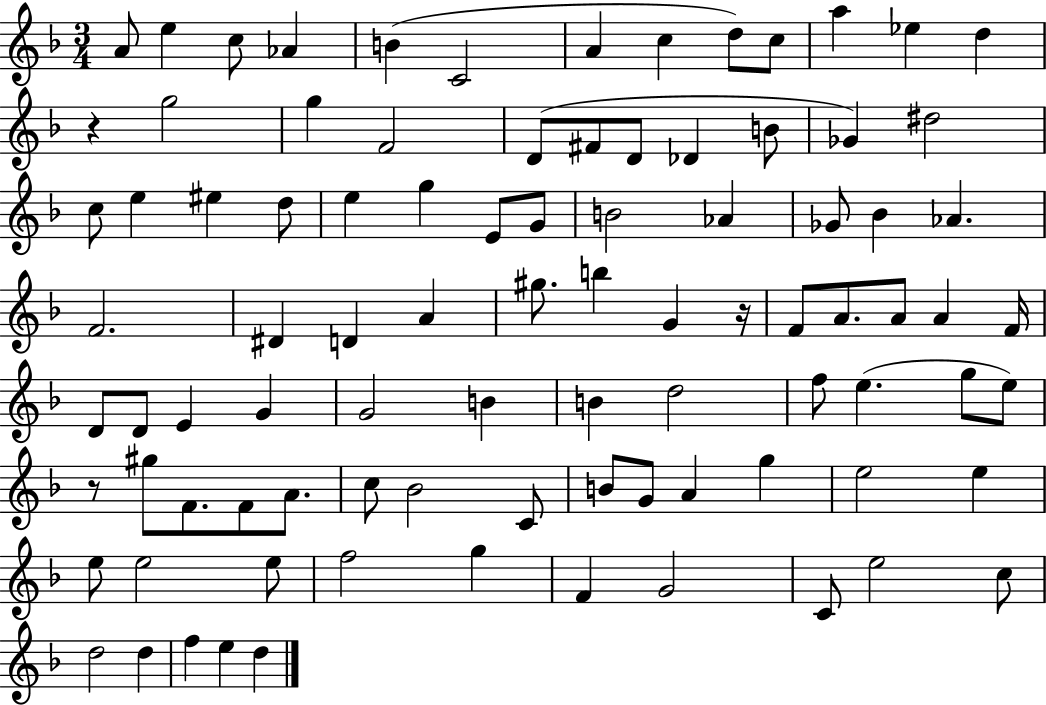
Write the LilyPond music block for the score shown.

{
  \clef treble
  \numericTimeSignature
  \time 3/4
  \key f \major
  a'8 e''4 c''8 aes'4 | b'4( c'2 | a'4 c''4 d''8) c''8 | a''4 ees''4 d''4 | \break r4 g''2 | g''4 f'2 | d'8( fis'8 d'8 des'4 b'8 | ges'4) dis''2 | \break c''8 e''4 eis''4 d''8 | e''4 g''4 e'8 g'8 | b'2 aes'4 | ges'8 bes'4 aes'4. | \break f'2. | dis'4 d'4 a'4 | gis''8. b''4 g'4 r16 | f'8 a'8. a'8 a'4 f'16 | \break d'8 d'8 e'4 g'4 | g'2 b'4 | b'4 d''2 | f''8 e''4.( g''8 e''8) | \break r8 gis''8 f'8. f'8 a'8. | c''8 bes'2 c'8 | b'8 g'8 a'4 g''4 | e''2 e''4 | \break e''8 e''2 e''8 | f''2 g''4 | f'4 g'2 | c'8 e''2 c''8 | \break d''2 d''4 | f''4 e''4 d''4 | \bar "|."
}